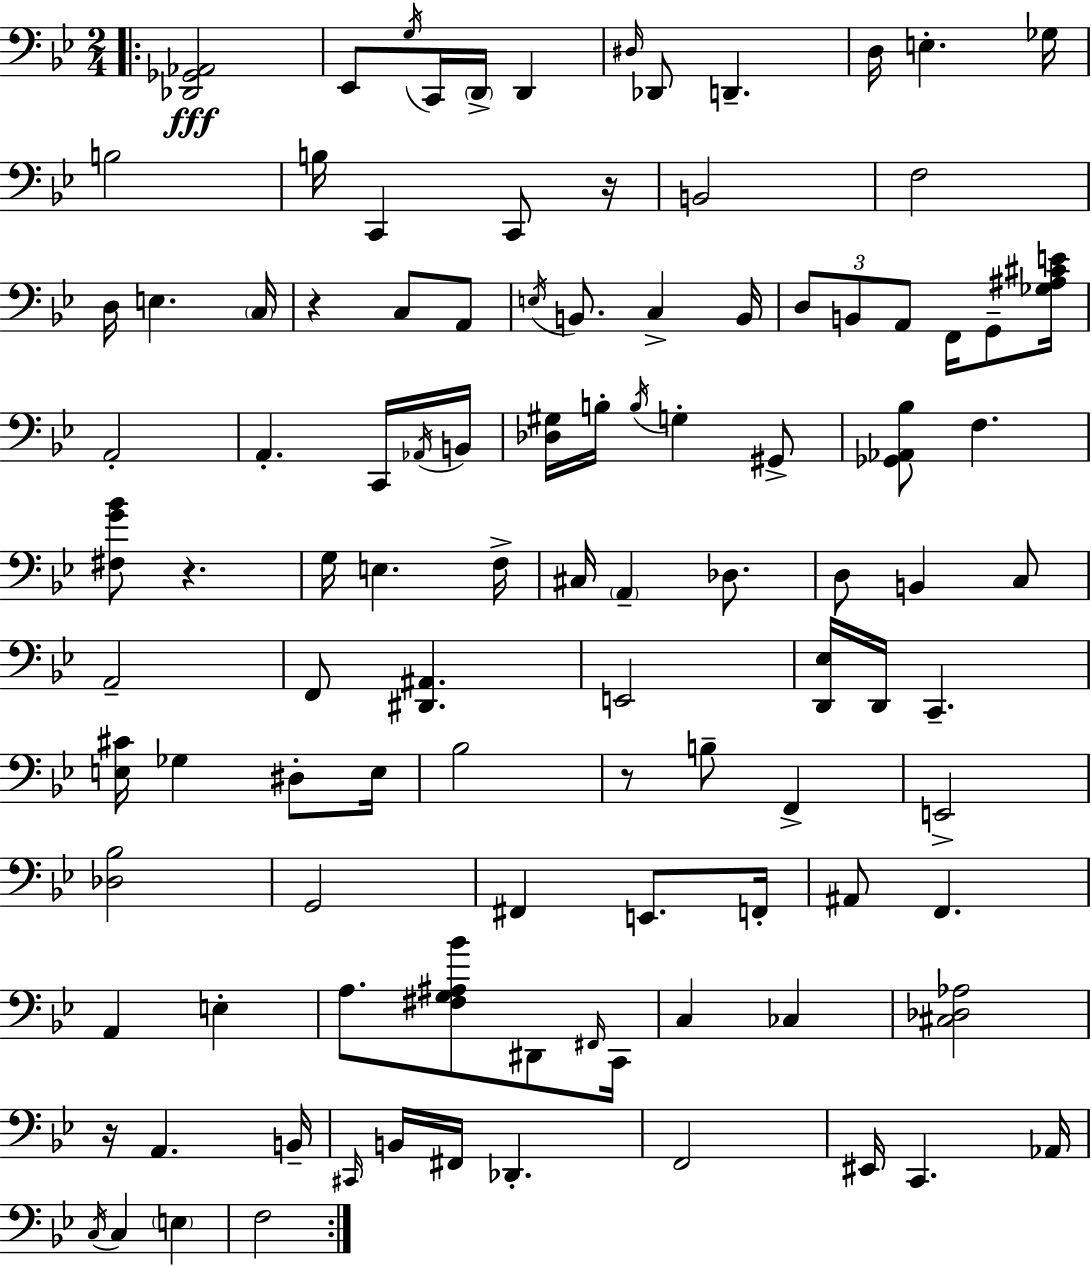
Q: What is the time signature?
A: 2/4